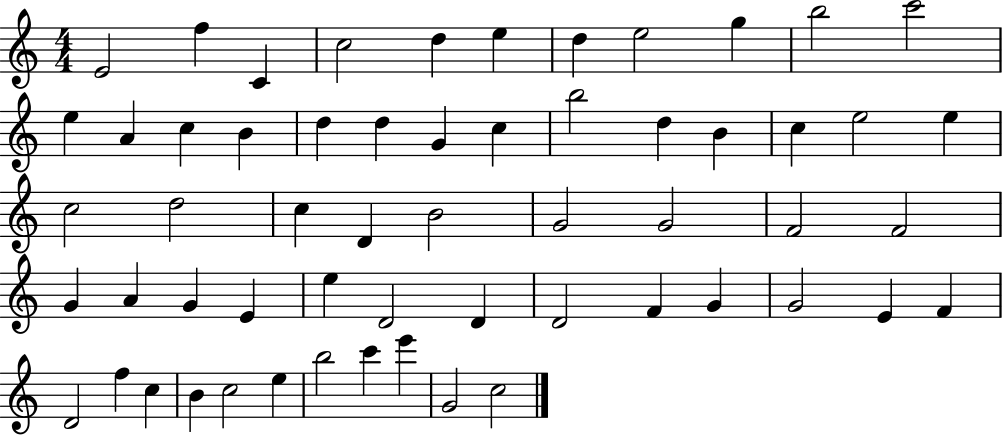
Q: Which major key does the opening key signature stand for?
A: C major